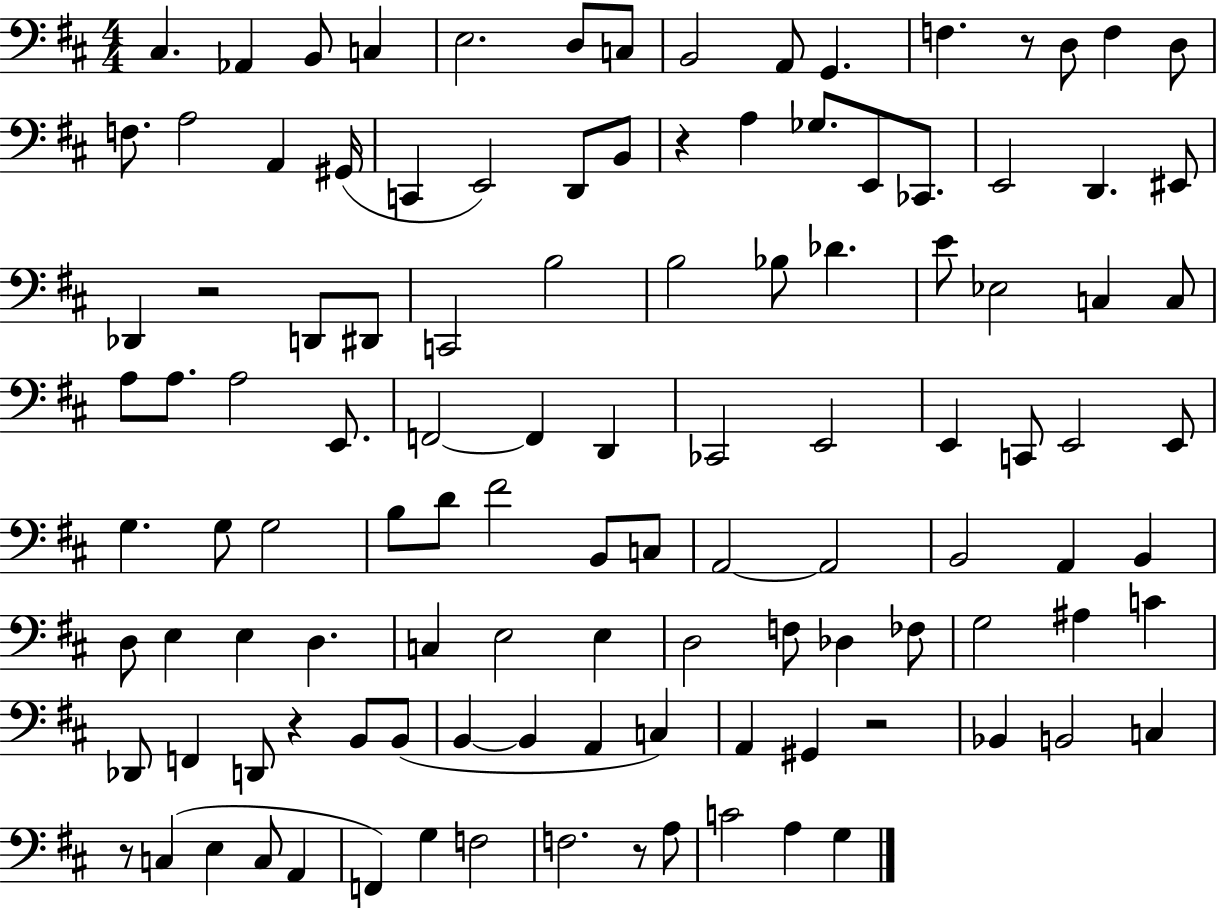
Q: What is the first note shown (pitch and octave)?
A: C#3